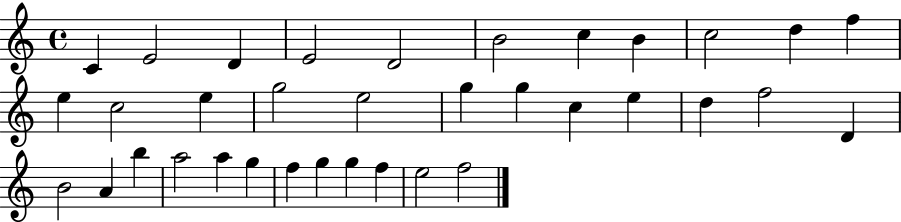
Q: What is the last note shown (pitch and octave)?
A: F5